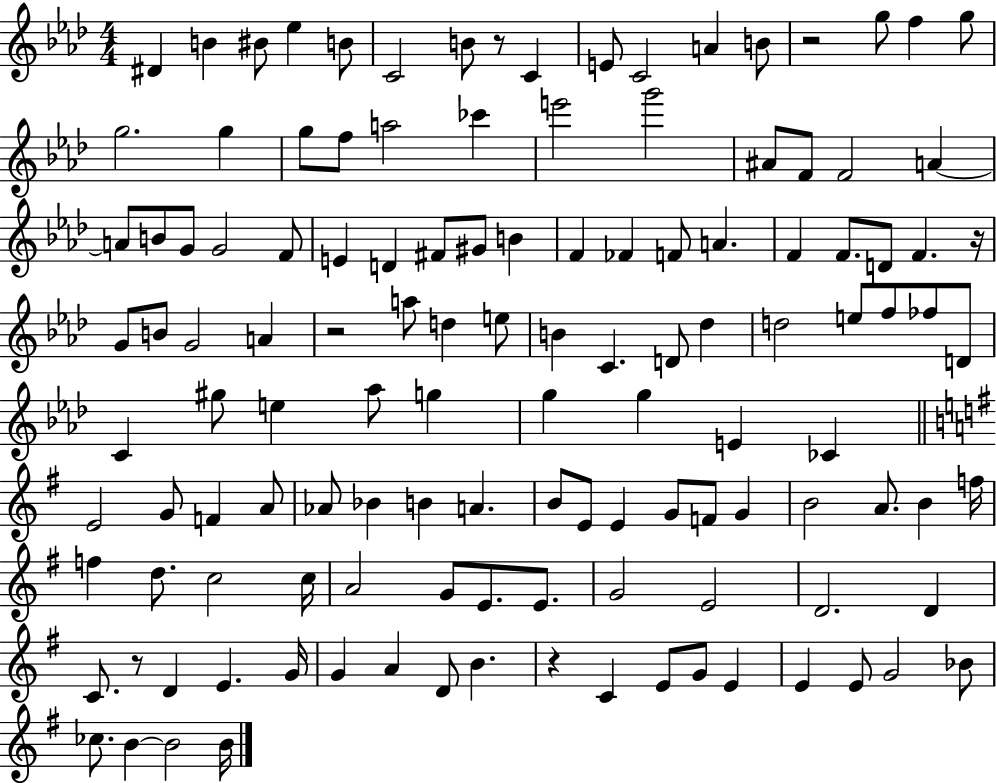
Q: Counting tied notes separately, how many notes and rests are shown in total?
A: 126